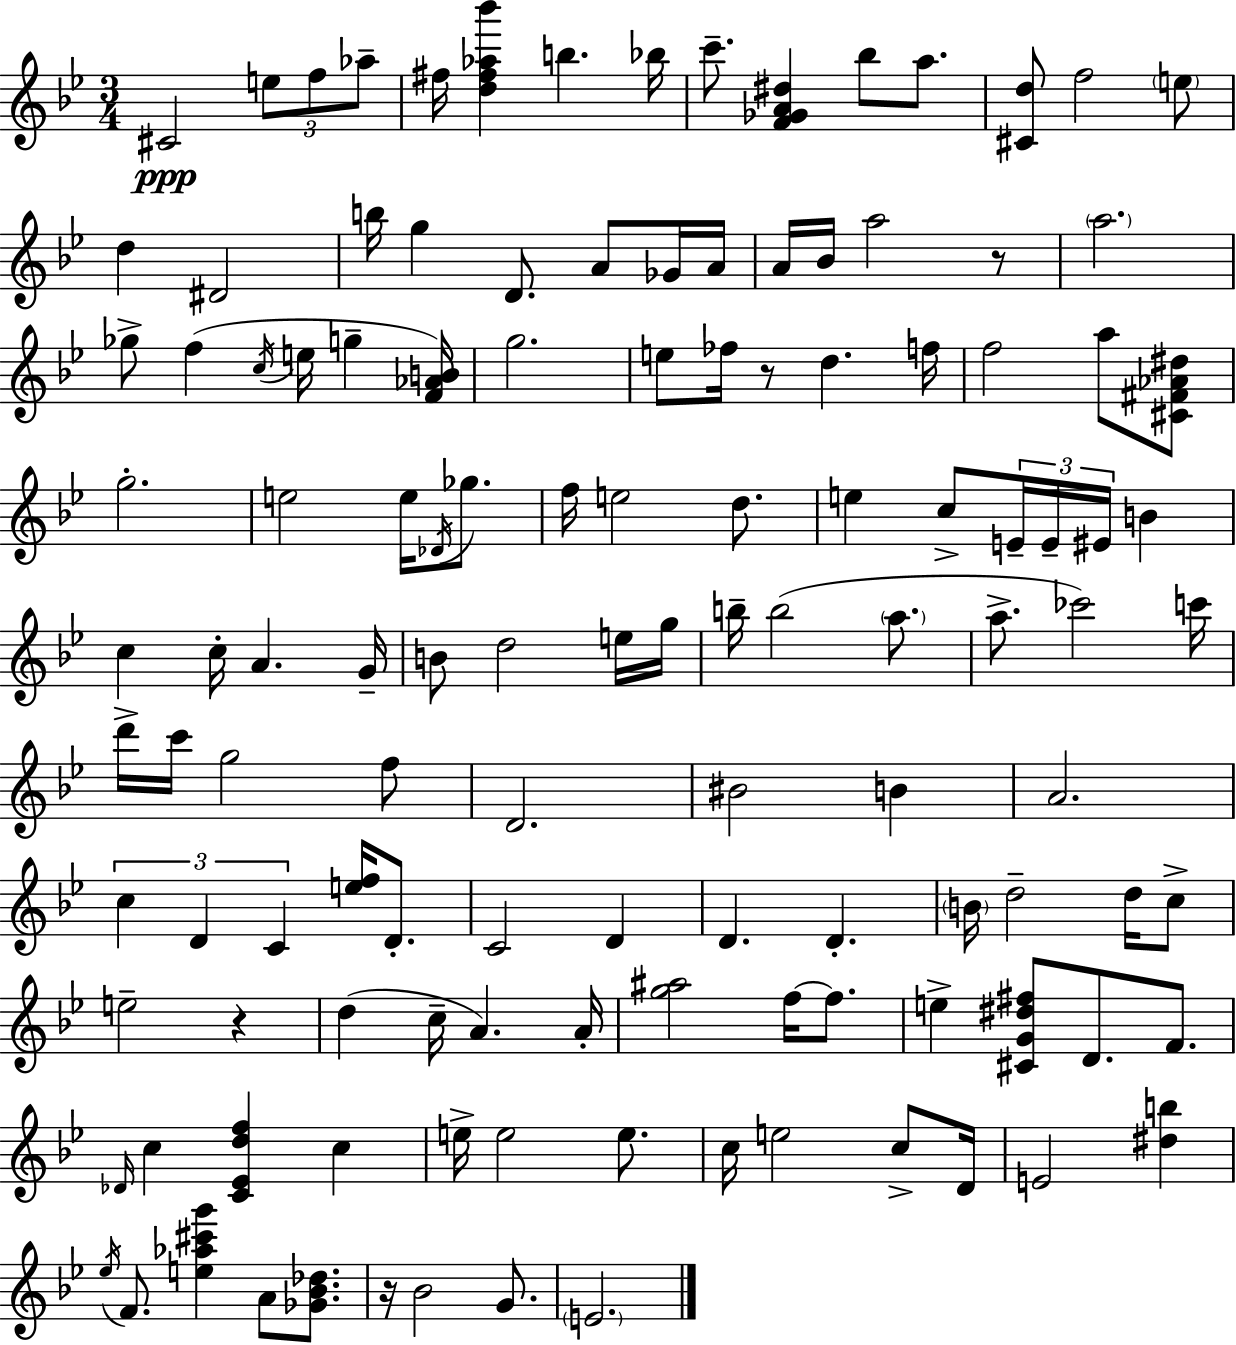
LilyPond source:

{
  \clef treble
  \numericTimeSignature
  \time 3/4
  \key bes \major
  cis'2\ppp \tuplet 3/2 { e''8 f''8 aes''8-- } | fis''16 <d'' fis'' aes'' bes'''>4 b''4. bes''16 | c'''8.-- <f' ges' a' dis''>4 bes''8 a''8. | <cis' d''>8 f''2 \parenthesize e''8 | \break d''4 dis'2 | b''16 g''4 d'8. a'8 ges'16 a'16 | a'16 bes'16 a''2 r8 | \parenthesize a''2. | \break ges''8-> f''4( \acciaccatura { c''16 } e''16 g''4-- <f' aes' b'>16) | g''2. | e''8 fes''16 r8 d''4. f''16 | f''2 a''8 <cis' fis' aes' dis''>8 | \break g''2.-. | e''2 e''16 \acciaccatura { des'16 } ges''8. | f''16 e''2 d''8. | e''4 c''8-> \tuplet 3/2 { e'16-- e'16-- eis'16 } b'4 | \break c''4 c''16-. a'4. g'16-- | b'8 d''2 e''16 g''16 | b''16-- b''2( \parenthesize a''8. | a''8.-> ces'''2) c'''16 | \break d'''16-> c'''16 g''2 f''8 | d'2. | bis'2 b'4 | a'2. | \break \tuplet 3/2 { c''4 d'4 c'4 } <e'' f''>16 d'8.-. | c'2 d'4 | d'4. d'4.-. | \parenthesize b'16 d''2-- d''16 c''8-> | \break e''2-- r4 | d''4( c''16-- a'4.) a'16-. | <g'' ais''>2 f''16~ f''8. | e''4-> <cis' g' dis'' fis''>8 d'8. f'8. | \break \grace { des'16 } c''4 <c' ees' d'' f''>4 c''4 | e''16-> e''2 e''8. | c''16 e''2 c''8-> d'16 | e'2 <dis'' b''>4 | \break \acciaccatura { ees''16 } f'8. <e'' aes'' cis''' g'''>4 a'8 <ges' bes' des''>8. | r16 bes'2 g'8. | \parenthesize e'2. | \bar "|."
}